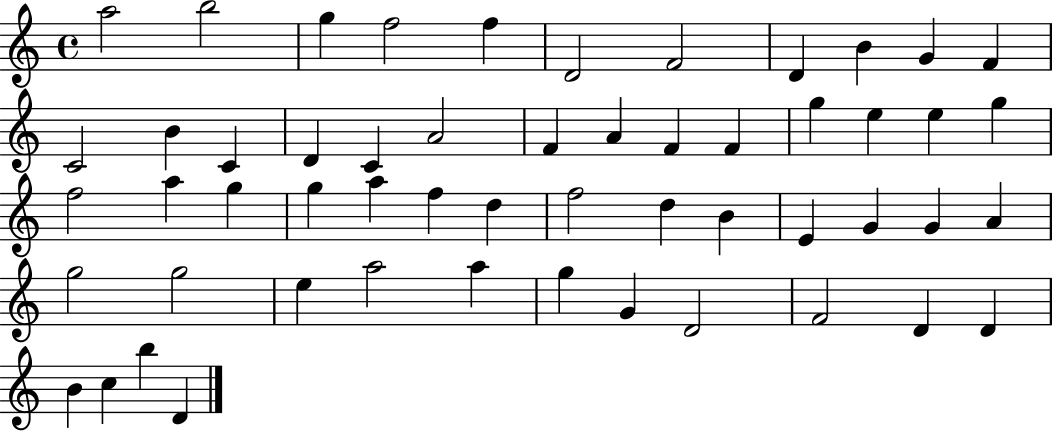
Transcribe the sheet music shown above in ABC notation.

X:1
T:
M:C
L:1/8
K:C
a4 b4 | g2 f4 f2 | D4 F4 | D2 B2 G2 F2 |
C4 B2 C2 | D2 C2 A4 | F2 A2 F2 F2 | g2 e2 e2 g2 |
f4 a2 g2 | g2 a2 f2 d2 | f4 d2 B2 | E2 G2 G2 A2 |
g4 g4 | e2 a4 a2 | g2 G2 D4 | F4 D2 D2 |
B2 c2 b2 D2 |]